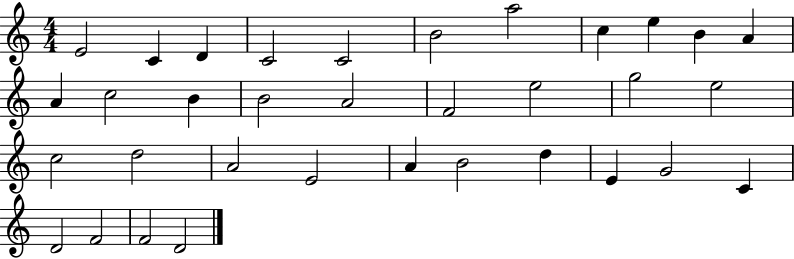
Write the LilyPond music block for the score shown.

{
  \clef treble
  \numericTimeSignature
  \time 4/4
  \key c \major
  e'2 c'4 d'4 | c'2 c'2 | b'2 a''2 | c''4 e''4 b'4 a'4 | \break a'4 c''2 b'4 | b'2 a'2 | f'2 e''2 | g''2 e''2 | \break c''2 d''2 | a'2 e'2 | a'4 b'2 d''4 | e'4 g'2 c'4 | \break d'2 f'2 | f'2 d'2 | \bar "|."
}